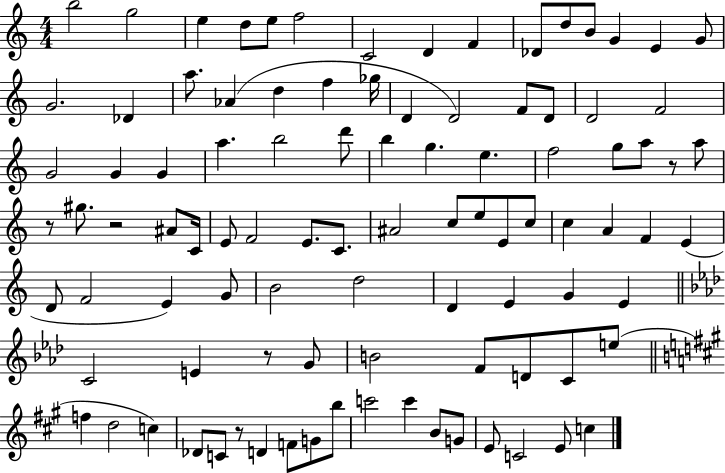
X:1
T:
M:4/4
L:1/8
K:C
b4 g4 | e2 d e f4 | C4 D2 F2 | _D =d B G2 E2 G |
G6 _D2 | a3/2 (_A2 d2 f2 _g/2 | D2 D4) F D | D4 F4 |
G4 G2 G2 | a3 b4 d' | b2 g3 e3 | f4 g a z a |
z ^g3/2 z4 ^A C/2 | E F4 E3/2 C3/2 | ^A4 c e E c | c2 A2 F2 (E2 |
D F4 E2) G | B4 d4 | D2 E2 G2 E2 ||
K:Fm
C4 =E2 z G | =B4 F =D C (=e ||
K:A
=f2 d4 =c2) | _D =C z =D2 =F =G b | =c'4 =c'2 B =G | E =C4 E =c2 |]